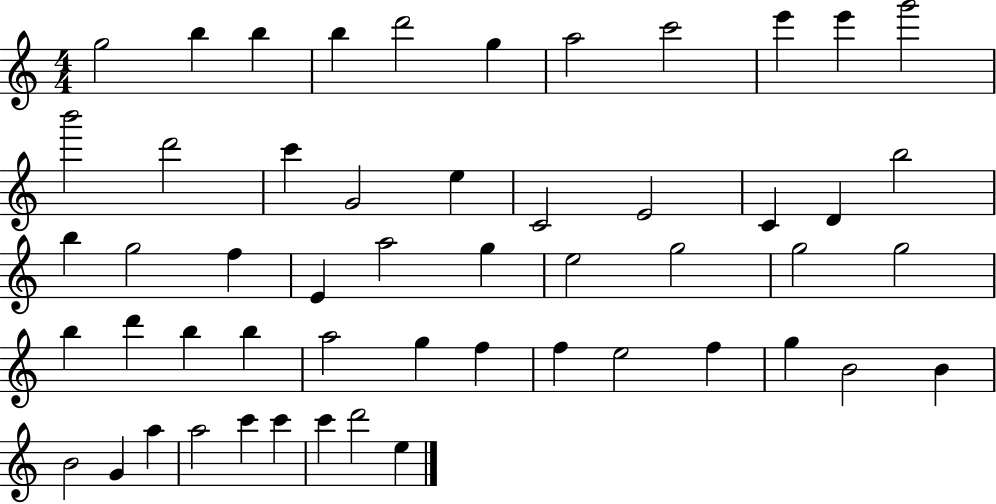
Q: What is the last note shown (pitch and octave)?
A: E5